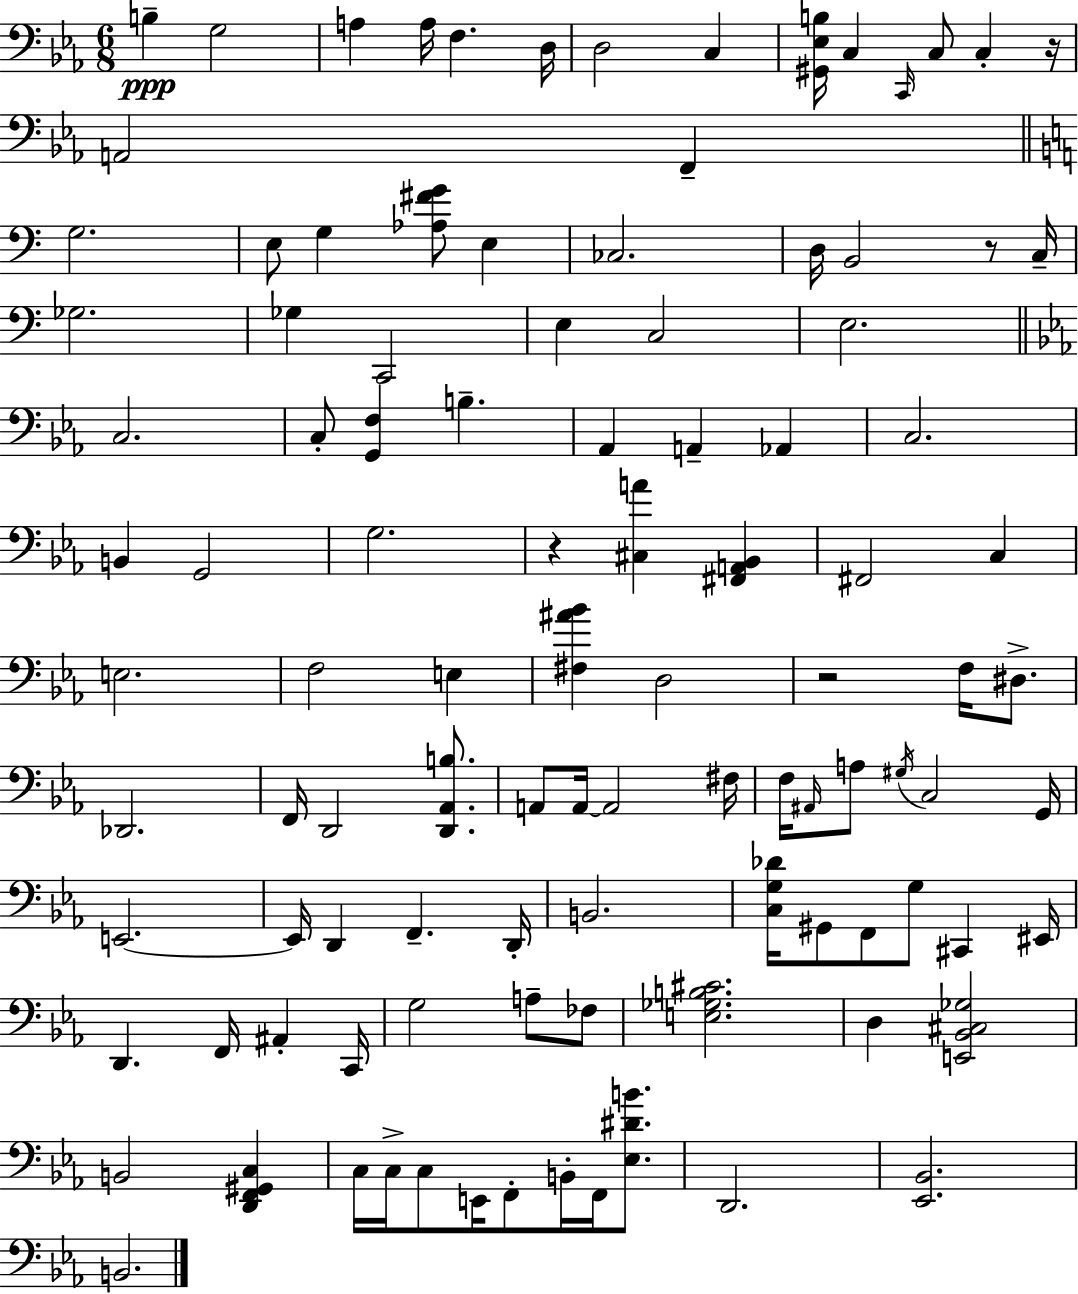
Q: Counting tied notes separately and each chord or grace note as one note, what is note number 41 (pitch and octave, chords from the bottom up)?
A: G3